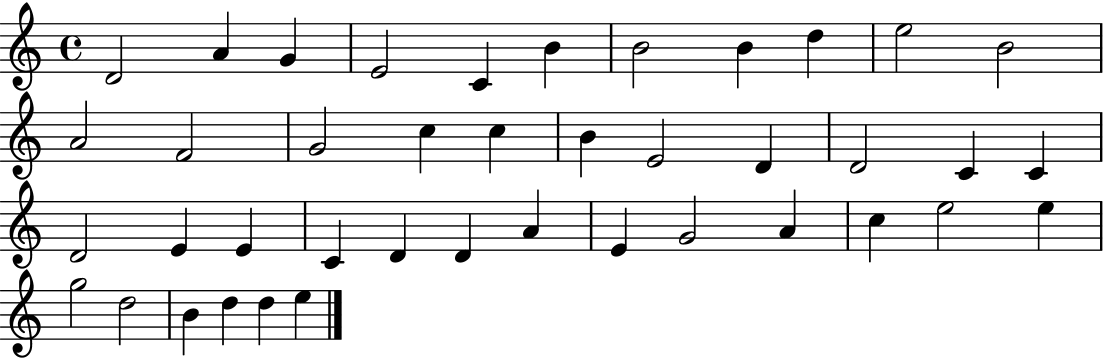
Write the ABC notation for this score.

X:1
T:
M:C
L:1/8
K:C
D4 A2 G2 | E4 C2 B2 | B4 B2 d2 | e4 B4 |
A4 F4 | G4 c2 c2 | B2 E4 D2 | D4 C2 C2 |
D4 E2 E2 | C2 D2 D2 A2 | E2 G4 A2 | c2 e4 e2 |
g4 d4 | B2 d2 d2 e2 |]